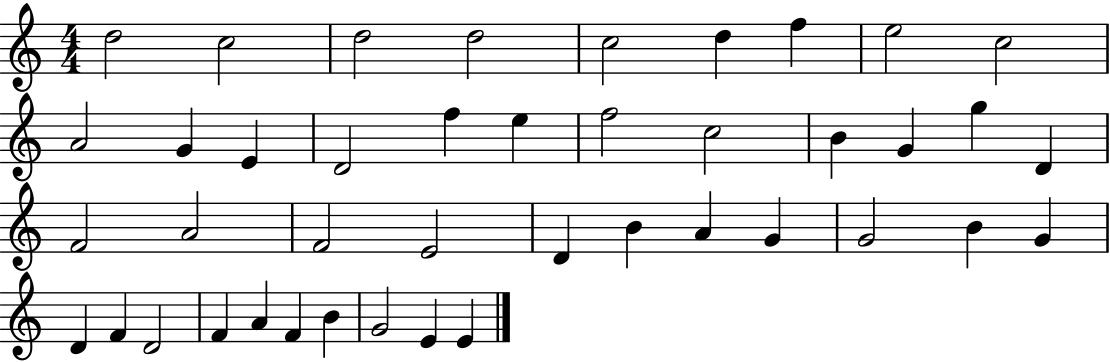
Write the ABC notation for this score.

X:1
T:
M:4/4
L:1/8
K:C
d4 c4 | d4 d4 | c4 d2 f2 | e4 c4 |
A4 G2 E2 | D4 f2 e2 | f4 c4 | B2 G2 g2 D2 |
F4 A4 | F4 E4 | D2 B2 A2 G2 | G4 B2 G2 |
D2 F2 D4 | F2 A2 F2 B2 | G4 E2 E2 |]